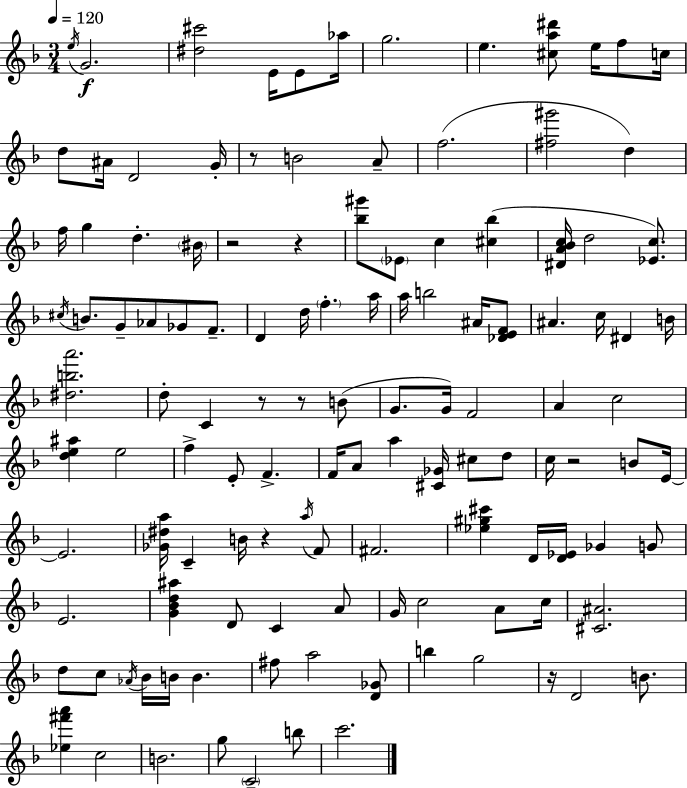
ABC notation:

X:1
T:
M:3/4
L:1/8
Q:1/4=120
K:Dm
{/e/2} !f!G6 | [^d^c']4 E/2 E _a/2 | g6 | e3 [^ca^d'] e/2 f =c/2 |
d ^A/2 D4 .G/2 | z =B4 !tenuto!A | (f6 | [^f^g']4 d2) |
f/2 g2 .d3 ^B/2 | z4 z2 | [b^g'] _E c2 ([^cb]2 | [^DABc]/2 =d4 [_Ec]3/2) |
{/^c/2} =B3/2 !tenuto!G _A _G !tenuto!F3/2 | D2 d/2 .f3 a/2 | a/2 =b4 ^A/2 [_DEF] | ^A3 c/2 ^D2 =B/2 |
[^d=ba']6 | .d C2 z z (=B | G3/2 G/2) F4 | A2 c4 |
[de^a]2 e4 | !accent!f2 .E !accent!F3 | F/2 A a2 [^C_G]/2 ^c d | c/2 z4 =B E/2- |
E6 | [_G^da]/2 !tenuto!C2 =B/2 z2 {/a/2} F | ^F6 | [_e^g^c']2 D/2 [D_E]/2 _G2 =G |
E6 | [GBd^a]2 D C2 =A | G/2 c4 A c/2 | [^C^A]6 |
d c {/_A/2} B/2 =B/2 =B3 | ^f a4 [D_G] | =b2 g4 | z/2 D4 =B3/2 |
[_e^f'a']2 c4 | =B6 | g !tenuto!C4 =b | c'6 |]